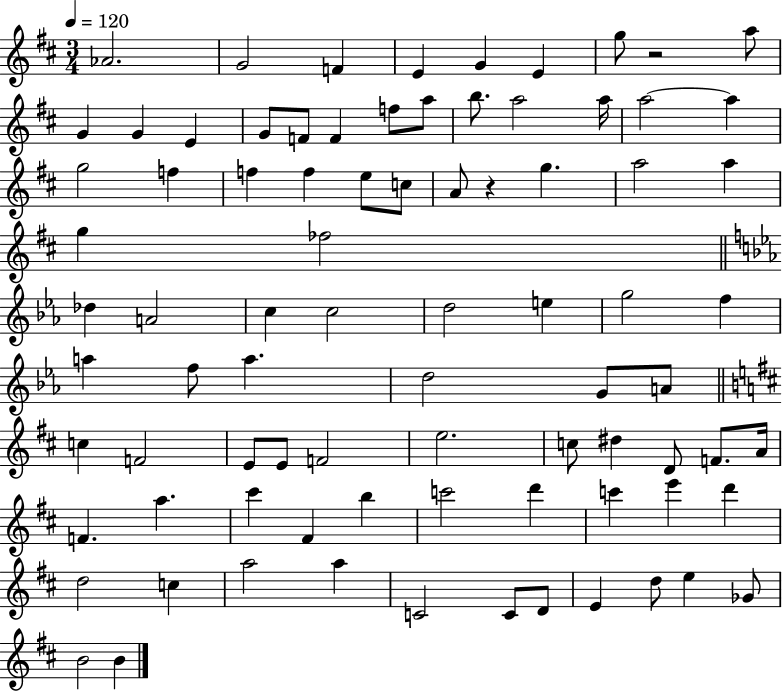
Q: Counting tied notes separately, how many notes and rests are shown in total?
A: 83